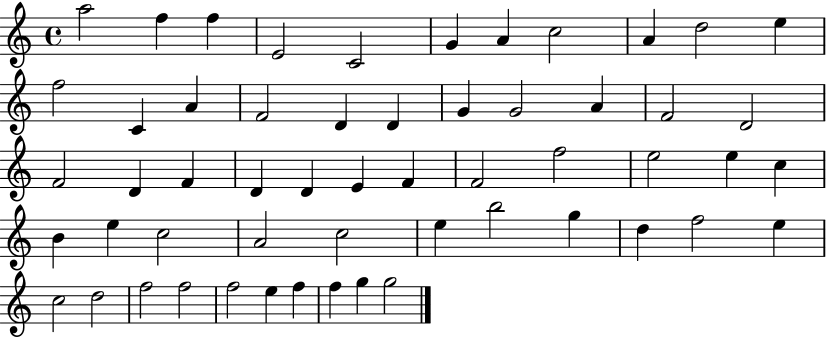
X:1
T:
M:C
L:1/8
K:C
a4 f2 f2 | E4 C4 | G2 A2 c4 | A2 d4 e2 |
f4 C2 A2 | F4 D2 D2 | G2 G4 A2 | F4 D4 |
F4 D2 F2 | D2 D2 E2 F2 | F4 f4 | e4 e2 c2 |
B2 e2 c4 | A4 c4 | e2 b4 g2 | d2 f4 e2 |
c4 d4 | f4 f4 | f4 e2 f2 | f2 g2 g4 |]